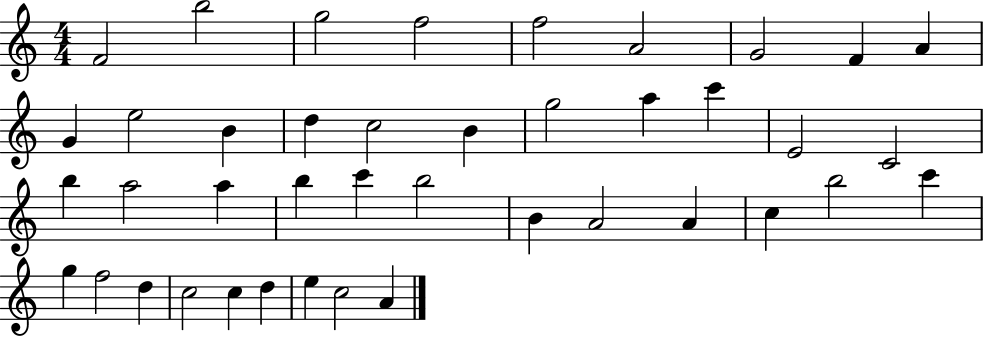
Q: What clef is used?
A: treble